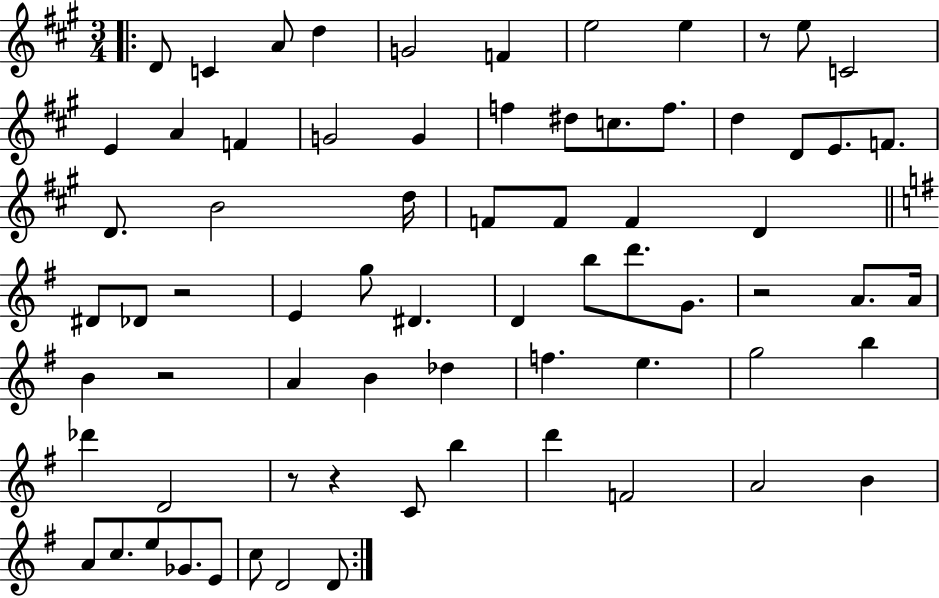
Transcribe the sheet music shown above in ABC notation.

X:1
T:
M:3/4
L:1/8
K:A
|: D =C2 A d2 | =G4 =F2 | e4 e2 | z e =C4 |
E2 A2 =F2 | =G4 =G2 | =f2 ^d =c3/2 =f3/2 | d2 D E3/2 =F3/2 |
D3/2 B4 d/2 | =F =F =F2 D2 ||
K:Em
^D _D z4 | E2 g ^D3 | D2 b d'3/2 G3/2 | z4 A3/2 A/2 |
B2 z4 | A2 B2 _d2 | =f3 e3 | g4 b2 |
_d'2 =D4 | z z2 C b2 | d'2 =F4 | A4 B2 |
A c3/2 e _G3/2 E | c D4 D :|